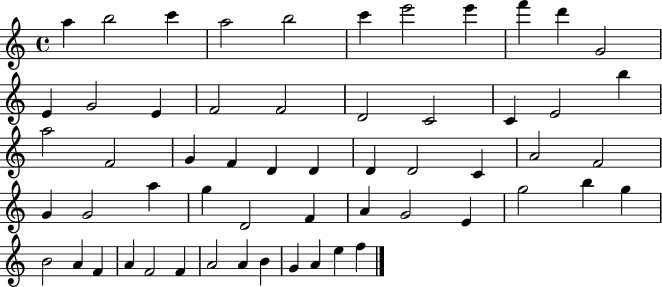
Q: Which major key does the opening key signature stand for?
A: C major